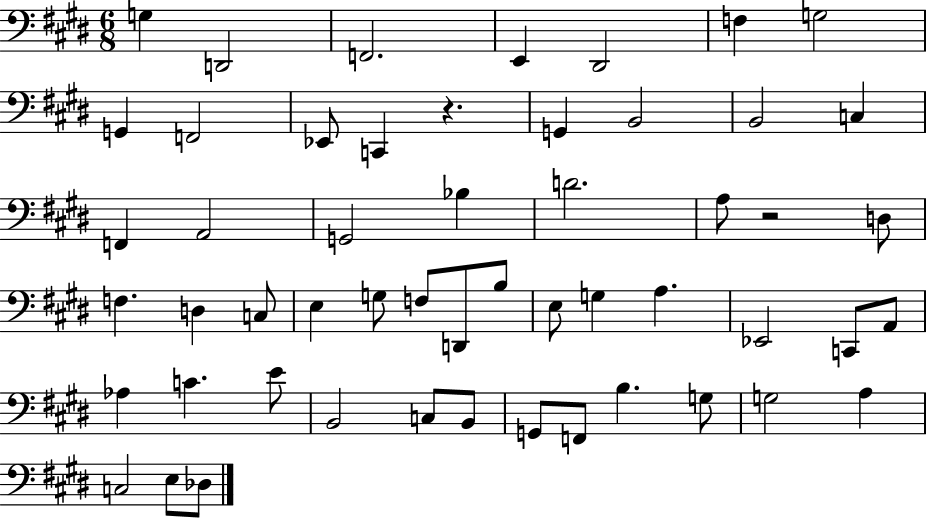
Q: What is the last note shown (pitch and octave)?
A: Db3